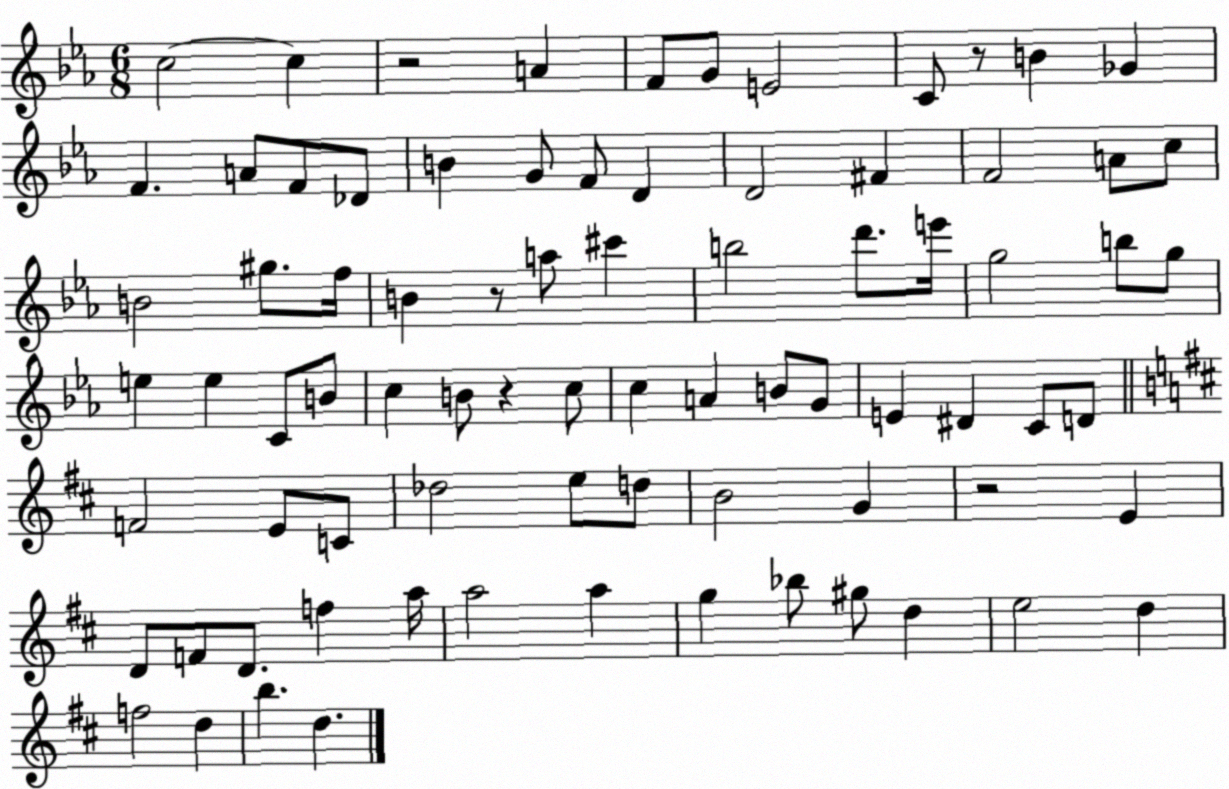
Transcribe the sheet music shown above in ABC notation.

X:1
T:
M:6/8
L:1/8
K:Eb
c4- c2 | z4 =A2 | F G =E4 | C z =B2 _G2 |
F3 =A F _D | =B2 G F D2 | D4 ^F2 | F4 =A c |
=B4 ^g3/2 f/2 | =B2 z =a ^c'2 | =b4 d'3/2 =e'/2 | g4 =b g |
=e2 =e2 C =B | c2 =B z2 c | c2 =A2 =B G | =E2 ^D2 C =D ||
K:D
=F4 E =C | _d4 e =d | B4 G2 | z4 E2 |
D =F D3/2 =f2 a/2 | a4 a2 | g2 _b ^g d2 | e4 d2 |
=f4 d2 | b3 d3 |]